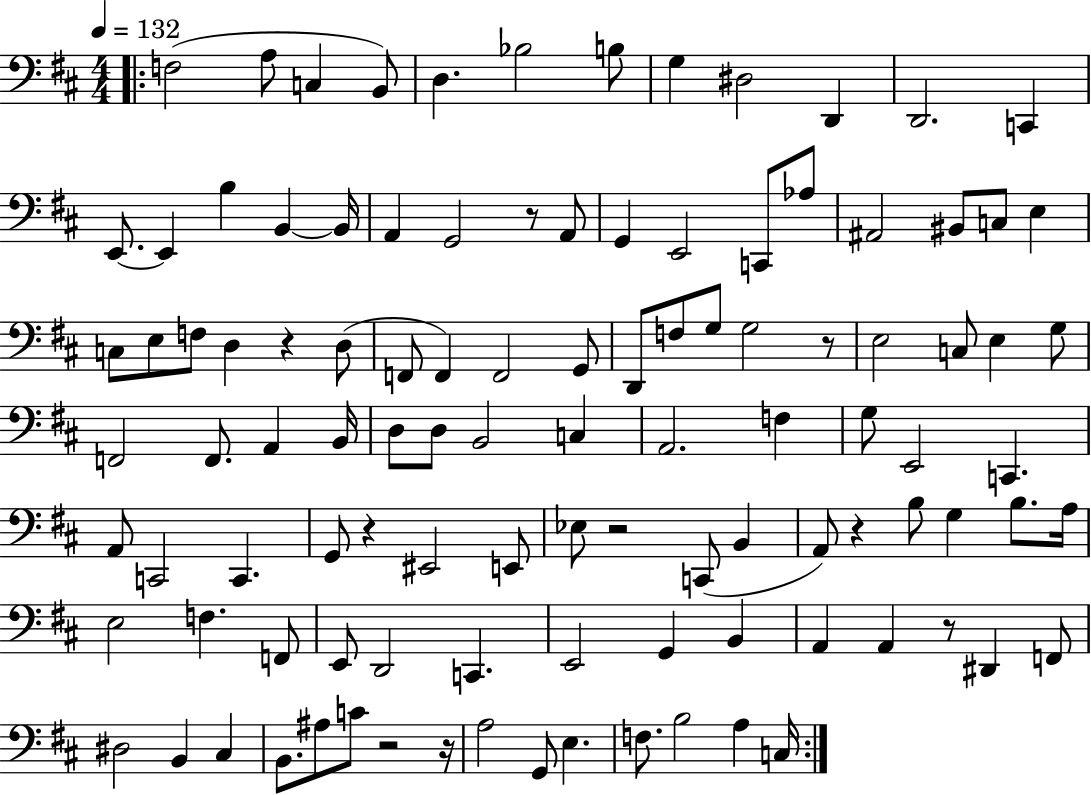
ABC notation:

X:1
T:
M:4/4
L:1/8
Q:1/4=132
K:D clef=bass
|: (=F,4 A, =C,2 B,,) | D,3 _B,4 =B, | G,2 ^D,4 =D,,2 | D,,6 =C,,2 |
E,,3/2- E,,2 B,2 B,,2- B,,/2 | A,,2 G,,4 z A,, | G,,2 E,,4 =C,, _A, | ^A,,4 ^B,, =C, E,2 |
=C, E, =F, D,2 z2 (D, | =F,, =F,,2) =F,,4 G,, | D,, =F, G, G,4 z | E,4 =C, E,2 G, |
=F,,4 =F,,3/2 A,,2 B,,/2 | D, D, B,,4 =C,2 | A,,6 =F,2 | G, E,,4 =C,,3 |
A,, =C,,4 =C,,3 | G,, z2 ^E,,4 =E,, | _E, z4 (=C,, B,,2 | A,,) z2 B, G,2 B,3/2 A,/2 |
E,4 =F,3 =F,, | E,, D,,4 =C,,3 | E,,4 G,,2 B,,2 | A,,2 A,,2 z ^D,,2 =F,, |
^D,4 B,,2 C,2 | B,,3/2 ^A, =C z4 z/2 | A,4 G,, E,3 | =F,3/2 B,4 A,2 =C,/2 :|